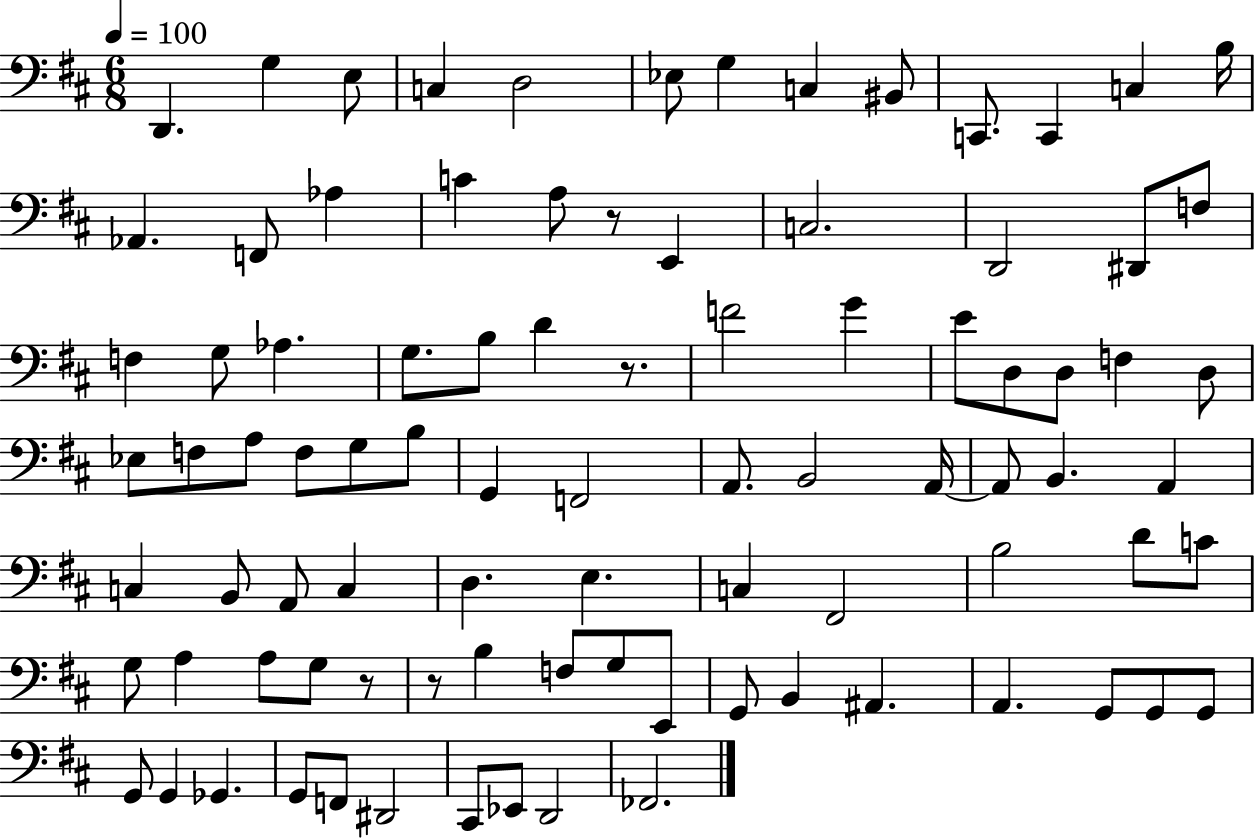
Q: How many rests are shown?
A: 4